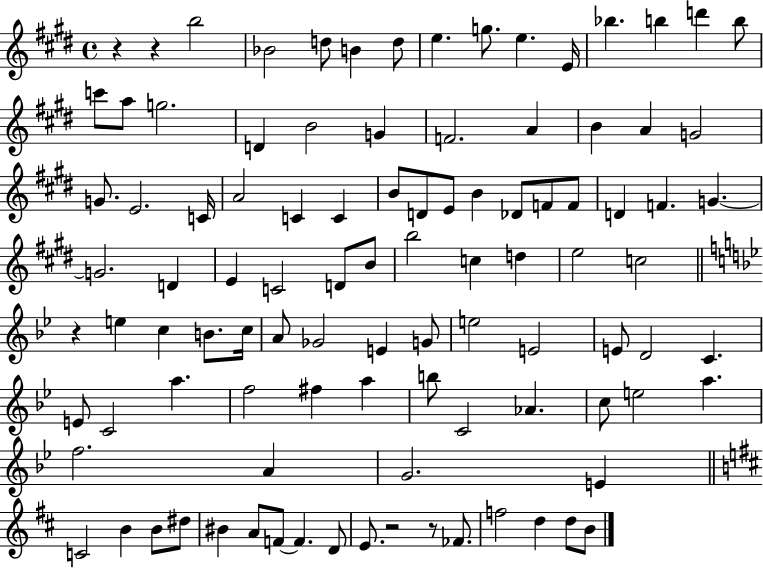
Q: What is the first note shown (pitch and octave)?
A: B5